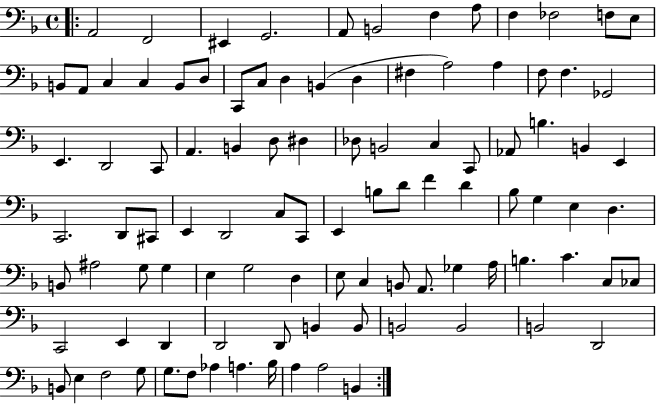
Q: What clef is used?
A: bass